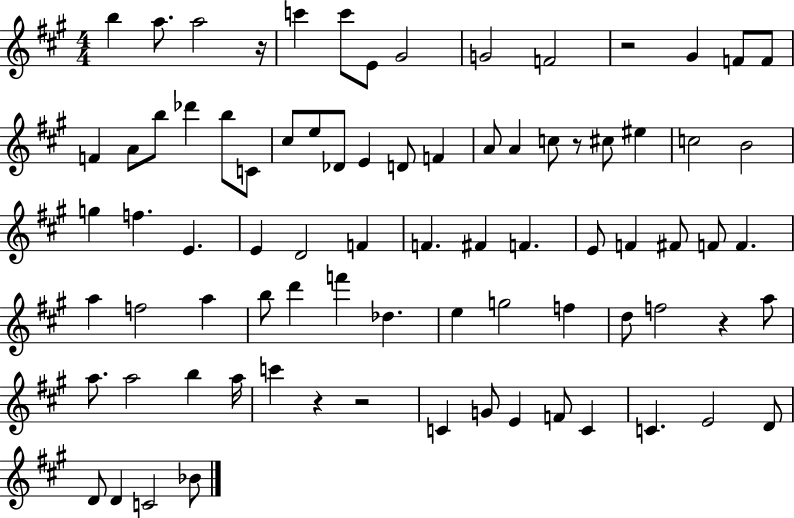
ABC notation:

X:1
T:
M:4/4
L:1/8
K:A
b2 a3/2 a4 z/2 | =c'2 =c' E G4 | =G4 =F4 | z4 G2 =F =F |
=F2 A b _d'2 b =C | c e _D E2 =D =F2 | A A2 =c z ^c ^e2 | =c4 B4 |
=g2 =f3 E3 | E2 D4 =F2 | =F3 ^F2 =F3 | E =F2 ^F =F =F3 |
a2 =f4 a2 | b d'2 =f'2 _d3 | e2 =g4 =f2 | d =f4 z2 a |
a3/2 a4 b2 a/2 | =c'2 z2 z4 | =C2 =G E2 =F =C2 | =C3 E4 D |
D D2 =C4 _B |]